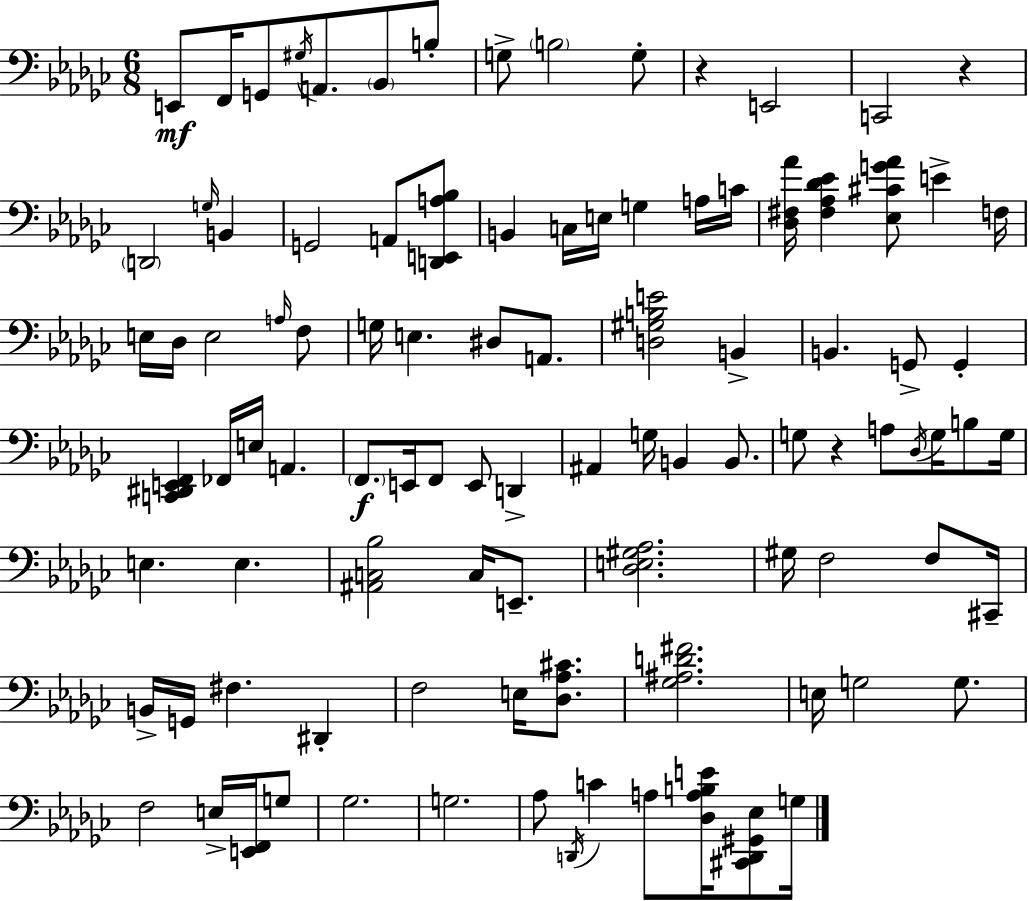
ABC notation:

X:1
T:
M:6/8
L:1/8
K:Ebm clef=bass
!mf!=E,, F,,/2 =G,, {/^G,/2} =A,,3/2 B,, .=B, | !accent!=G, =B,4 .=G, | z2 =E,,4 | =C,,4 z2 |
=D,,4 {=G,/2} =B,,2 | =G,,4 =A,, [=D,,=E,,=A,B,] | =B,,2 =C,/2 =E,/2 =G,2 =A,/2 =C/2 | [D,^F,A]/2 [^F,A,DE]2 [E,^C=GA] !accent!=E2 =F,/2 |
=E,/2 D,/2 =E,4 {=A,/2} F, | =G,/2 =E,3 ^D, =A,,3/2 | [=D,^G,=B,=E]4 !accent!=B,,2 | =B,,3 !accent!=G,, .=G,,2 |
[=C,,^D,,=E,,F,,]2 _F,,/2 =E,/2 =A,,3 | !f!F,,3/2 =E,,/2 F,, =E,, !accent!=D,,2 | ^A,,2 =G,/2 =B,,2 =B,,3/2 | =G, z2 =A, {/D,/2} =G,/2 =B, =G,/2 |
=E,3 =E,3 | [^A,,=C,B,]4 =C,/2 !tenuto!=E,,3/2 | [D,=E,^G,A,]6 | ^G,/2 F,4 F, !tenuto!^C,,/2 |
!accent!=B,,/2 =G,,/2 ^F,3 .^D,,2 | F,4 =E,/2 [D,A,^C]3/2 | [G,^A,=D^F]6 | =E,/2 =G,4 =G,3/2 |
F,4 !accent!=E,/2 [=E,,F,,]/2 =G, | G,6 | =G,6 | A, {/=D,,/2} =C2 =A, [_D,=A,=B,=E]/2 [^C,,=D,,^G,,_E,] =G,/2 |]